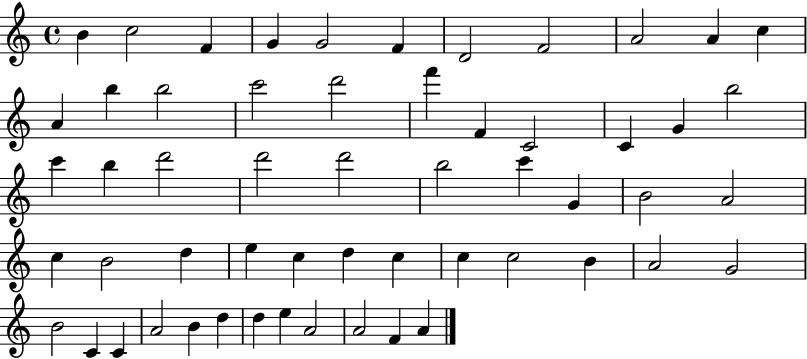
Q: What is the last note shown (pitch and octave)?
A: A4